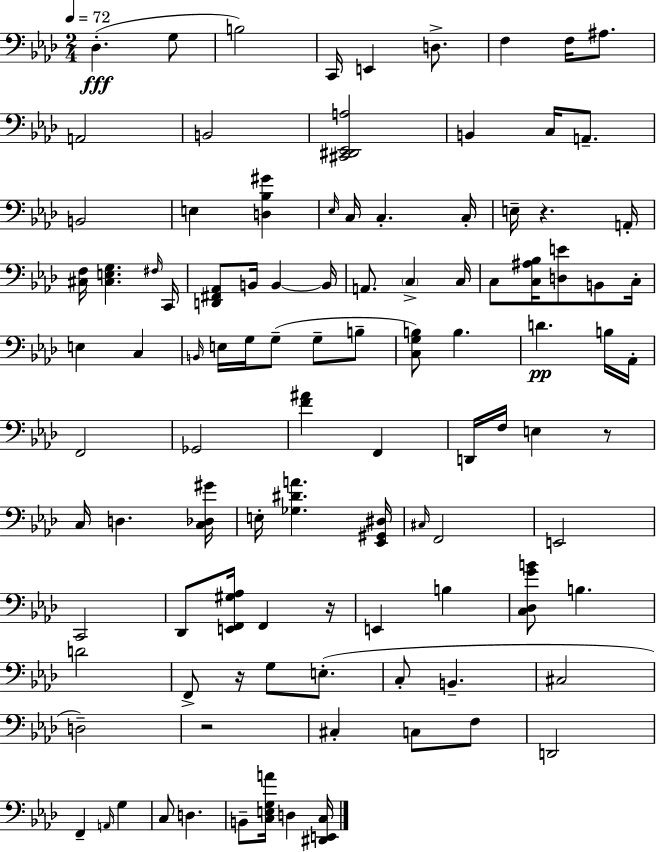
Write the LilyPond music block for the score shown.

{
  \clef bass
  \numericTimeSignature
  \time 2/4
  \key f \minor
  \tempo 4 = 72
  des4.-.(\fff g8 | b2) | c,16 e,4 d8.-> | f4 f16 ais8. | \break a,2 | b,2 | <cis, dis, ees, a>2 | b,4 c16 a,8.-- | \break b,2 | e4 <d bes gis'>4 | \grace { ees16 } c16 c4.-. c16-. | e16-- r4. a,16-. | \break <cis f>16 <cis e g>4. \grace { fis16 } c,16 | <d, fis, aes,>8 b,16 b,4~ b,16 | a,8. \parenthesize c4-> c16 | c8 <c ais bes>16 <d e'>8 b,8 c16-. | \break e4 c4 | \grace { b,16 } e16 g16 g8--( g8-- b8-- | <c g b>8) b4. | d'4.\pp b16 aes,16-. | \break f,2 | ges,2 | <f' ais'>4 f,4 | d,16 f16 e4 r8 | \break c16 d4. <c des gis'>16 | e16-. <ges dis' a'>4. <ees, gis, dis>16 | \grace { cis16 } f,2 | e,2 | \break c,2 | des,8 <e, f, gis aes>16 f,4 r16 | e,4 b4 | <c des g' b'>8 b4. | \break d'2 | f,8-> r16 g8 e8.-.( | c8-. b,4.-- | cis2 | \break d2--) | r2 | cis4-. c8 f8 | d,2 | \break f,4-- \grace { a,16 } g4 | c8 d4. | b,8-- <c e g a'>16 d4 <dis, e, c>16 | \bar "|."
}